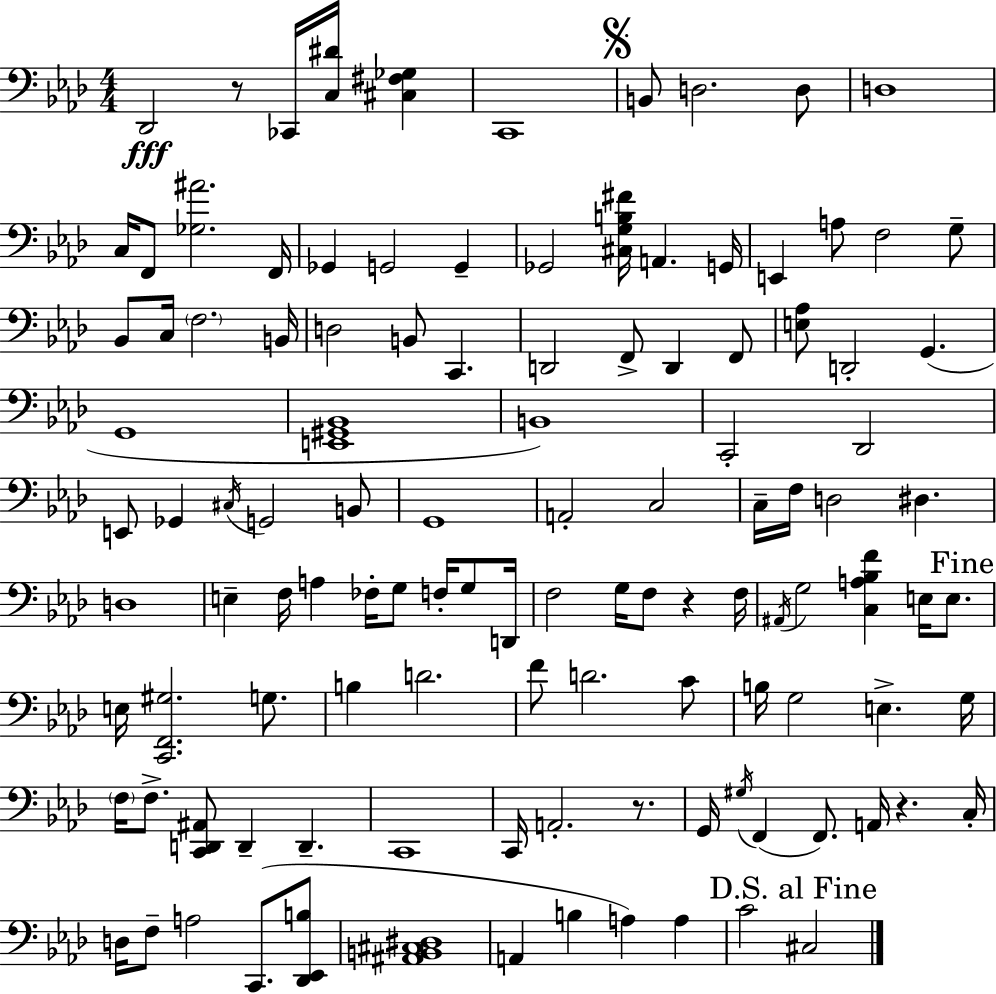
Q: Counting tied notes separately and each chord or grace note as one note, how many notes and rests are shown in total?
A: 115